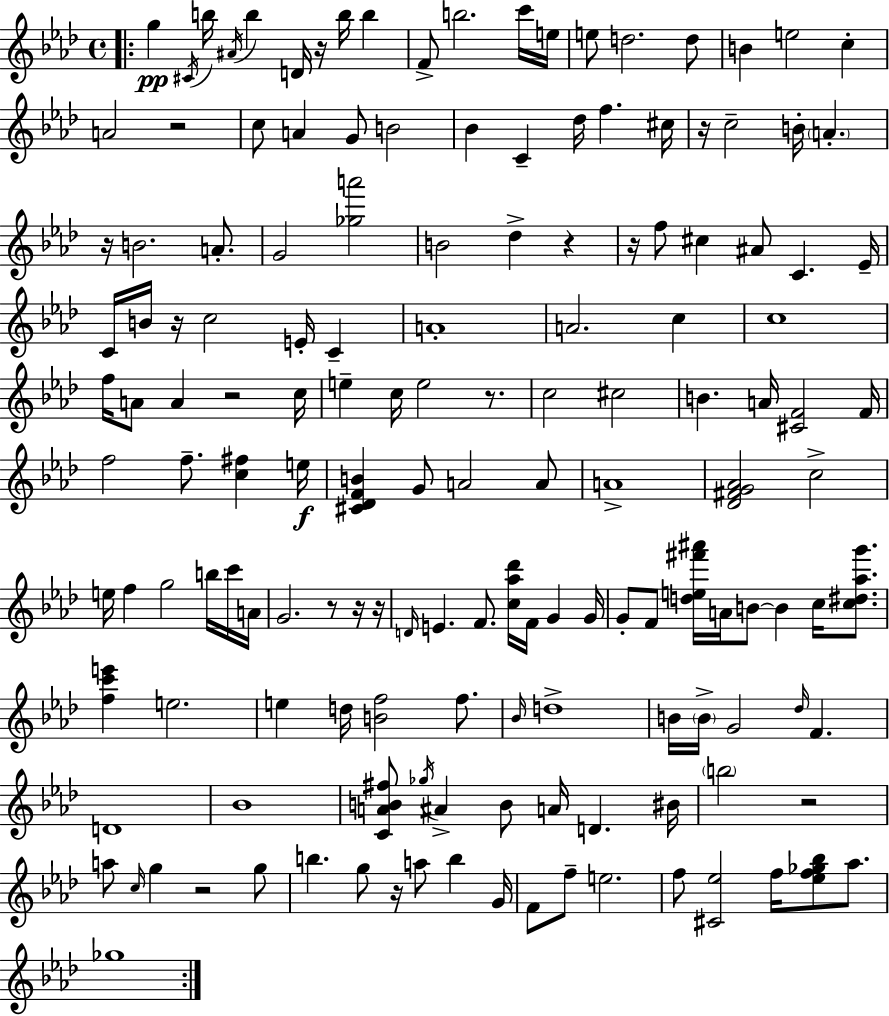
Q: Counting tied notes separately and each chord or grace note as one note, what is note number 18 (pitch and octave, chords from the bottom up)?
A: C5